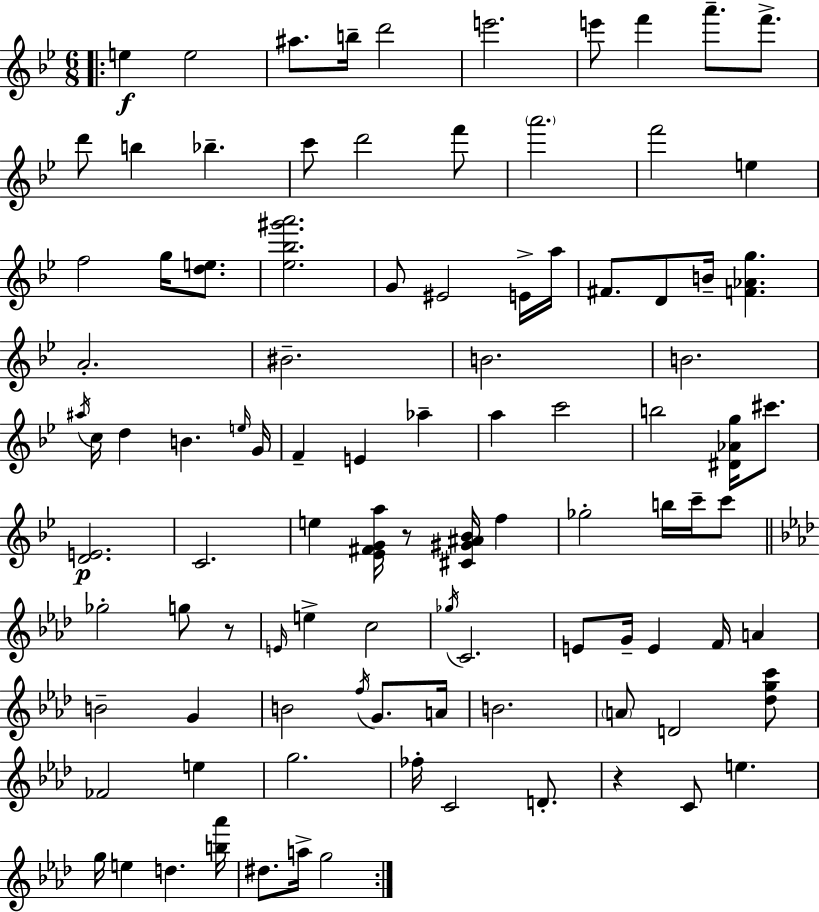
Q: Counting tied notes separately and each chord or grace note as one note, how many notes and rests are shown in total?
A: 99